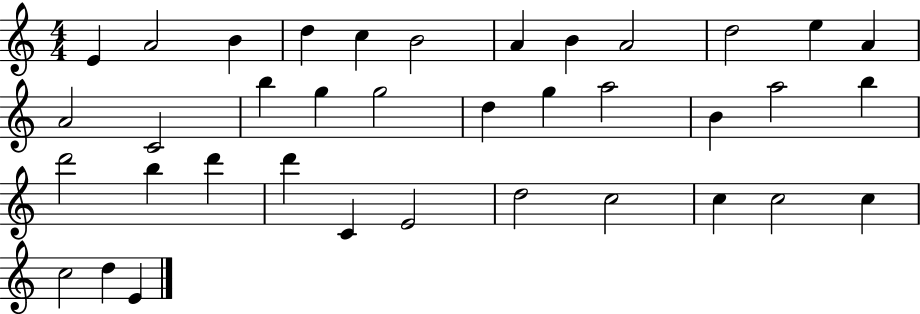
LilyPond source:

{
  \clef treble
  \numericTimeSignature
  \time 4/4
  \key c \major
  e'4 a'2 b'4 | d''4 c''4 b'2 | a'4 b'4 a'2 | d''2 e''4 a'4 | \break a'2 c'2 | b''4 g''4 g''2 | d''4 g''4 a''2 | b'4 a''2 b''4 | \break d'''2 b''4 d'''4 | d'''4 c'4 e'2 | d''2 c''2 | c''4 c''2 c''4 | \break c''2 d''4 e'4 | \bar "|."
}